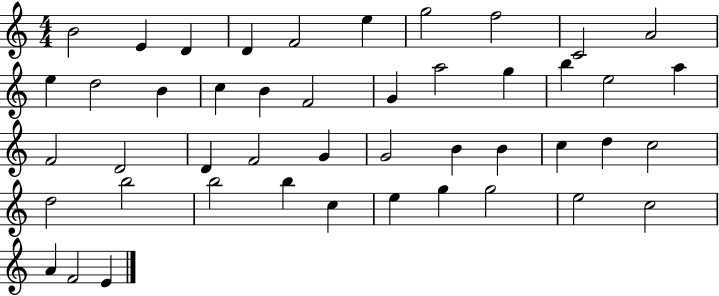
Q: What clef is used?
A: treble